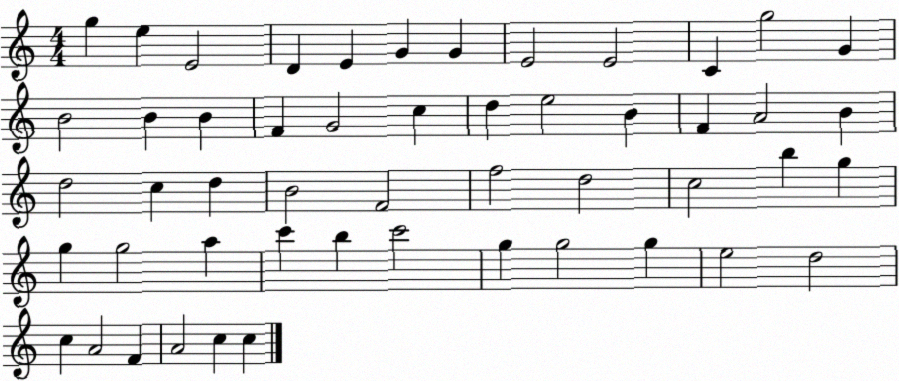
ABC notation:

X:1
T:
M:4/4
L:1/8
K:C
g2 e2 E4 | D2 E2 G2 G2 | E4 E4 | C2 g4 G2 |
B4 B2 B2 | F2 G4 c2 | d2 e4 B2 | F2 A4 B2 |
d4 c2 d2 | B4 F4 | f4 d4 | c4 b2 g2 |
g2 g4 a2 | c'2 b2 c'4 | g2 g4 g2 | e4 d4 |
c2 A4 F2 | A4 c2 c2 |]